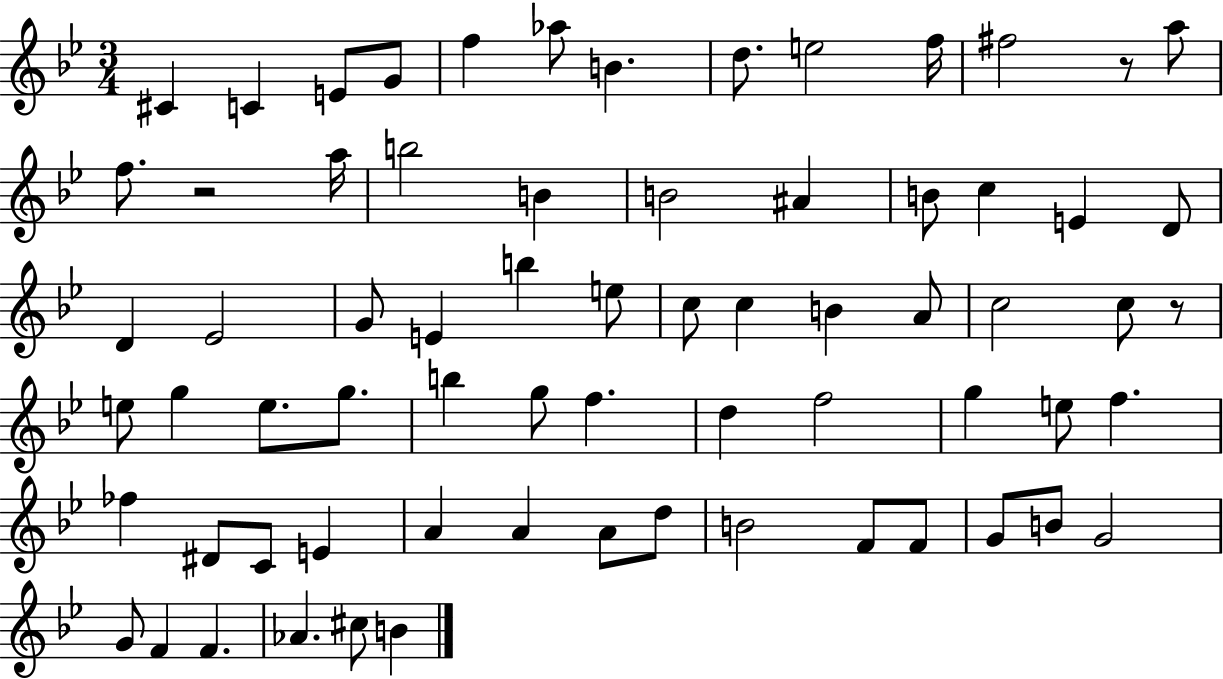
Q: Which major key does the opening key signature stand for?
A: Bb major